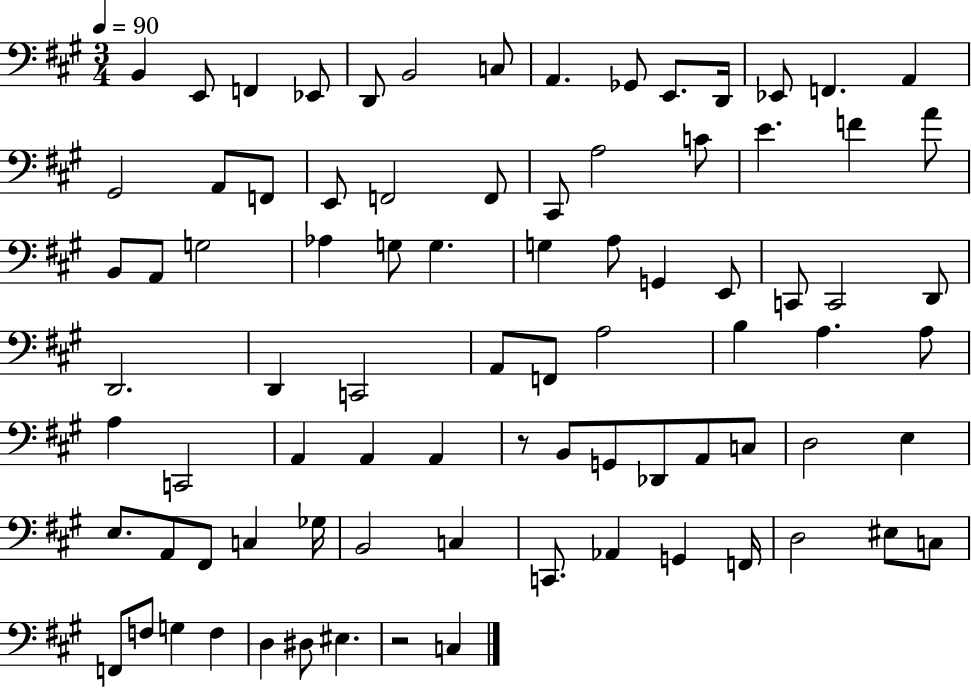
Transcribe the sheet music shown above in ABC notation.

X:1
T:
M:3/4
L:1/8
Q:1/4=90
K:A clef=bass
B,,2 E,, =F,,2 _E,, | D,, B,,4 =C, | A,,3 _G,, E,,3/2 D,,/2 | _E,, =F,,3 A,,2 |
G,,4 A,, =F,, | E,, =F,,4 =F,, | C,, A,4 =C | E3 =F2 A |
B,, A,, =G,4 | _A,2 =G, =G,3 | =G,2 A, =G,,2 E,, | =C,, =C,,4 D,, |
D,,6 | D,,2 =C,,4 | A,, =F,, A,4 | B,2 A,3 A, |
A,2 =C,,4 | A,,2 A,,2 A,,2 | z B,, =G,, _D,, A,, =C, | D,4 E,2 |
E,3/2 A,, F,, =C,2 _G,/2 | B,,4 =C,2 | =C,,3/2 _A,,2 =G,,2 =F,,/2 | D,4 ^E, =C, |
=F,, =F, =G,2 =F,2 | D,2 ^D, ^E,3 | z4 =C,2 |]